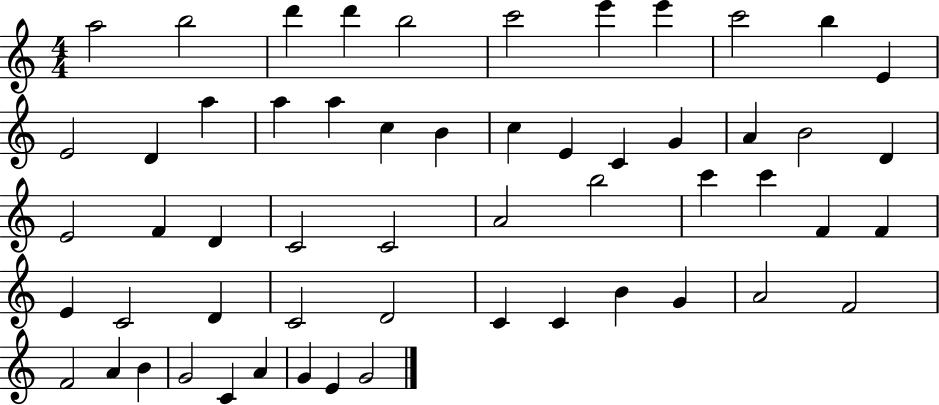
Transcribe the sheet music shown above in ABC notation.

X:1
T:
M:4/4
L:1/8
K:C
a4 b4 | d'2 d'2 b4 | c'4 e'2 e'2 | c'4 b2 E2 |
E4 D2 a2 | a2 a2 c2 B2 | c2 E2 C2 G2 | A2 B4 D2 |
E4 F2 D2 | C4 C4 | A4 b4 | c'2 c'2 F2 F2 |
E2 C4 D2 | C4 D4 | C2 C2 B2 G2 | A4 F4 |
F4 A2 B2 | G4 C2 A2 | G2 E2 G4 |]